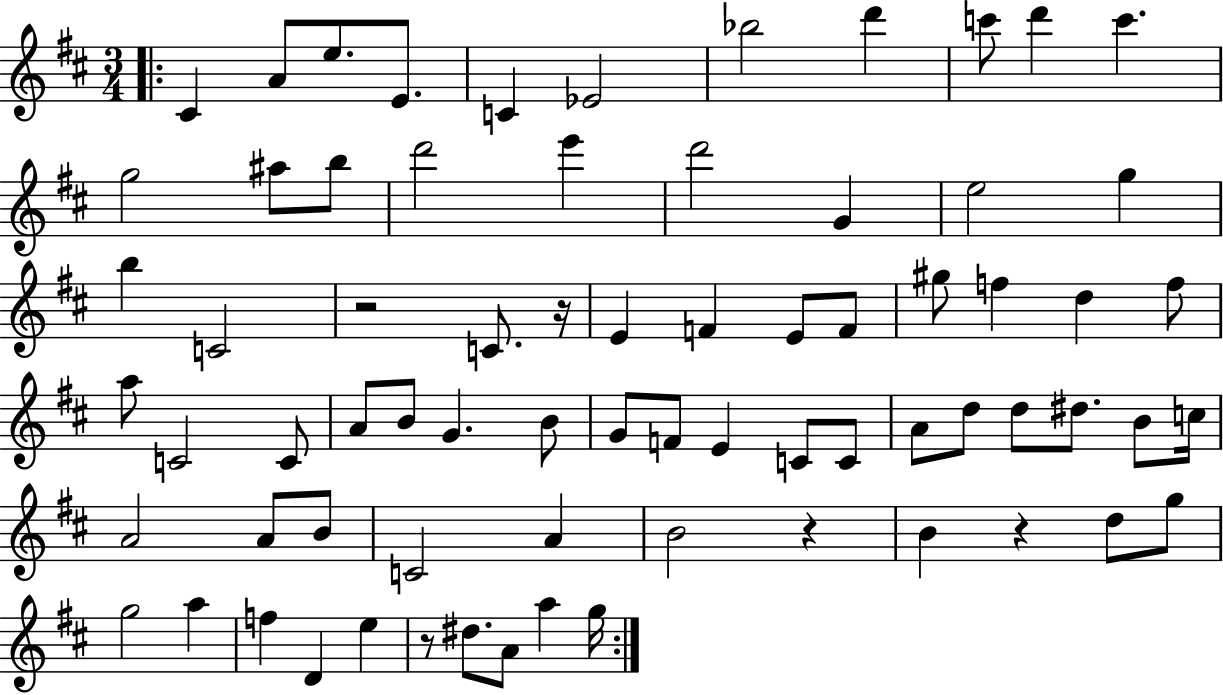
C#4/q A4/e E5/e. E4/e. C4/q Eb4/h Bb5/h D6/q C6/e D6/q C6/q. G5/h A#5/e B5/e D6/h E6/q D6/h G4/q E5/h G5/q B5/q C4/h R/h C4/e. R/s E4/q F4/q E4/e F4/e G#5/e F5/q D5/q F5/e A5/e C4/h C4/e A4/e B4/e G4/q. B4/e G4/e F4/e E4/q C4/e C4/e A4/e D5/e D5/e D#5/e. B4/e C5/s A4/h A4/e B4/e C4/h A4/q B4/h R/q B4/q R/q D5/e G5/e G5/h A5/q F5/q D4/q E5/q R/e D#5/e. A4/e A5/q G5/s